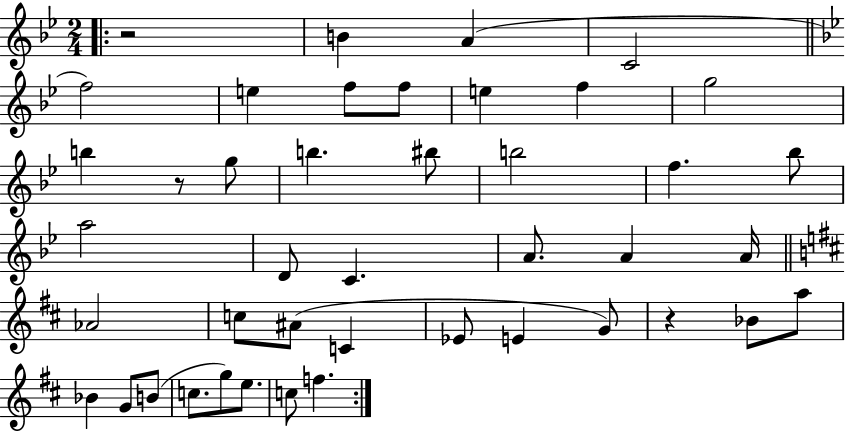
X:1
T:
M:2/4
L:1/8
K:Bb
|: z4 | =B2 (A2 | C4 ||
K:Bb
f4) | =e2 f f | =e2 f2 | g4 |
=b2 z g | =b3 ^b | =b4 | f3 b |
a4 | D C3 | A3/2 A2 A/2 ||
K:D
_A4 | =c (^A =C2 | _E =E2 G) | z2 _B a |
_B2 G (=B | =c3/2 g) e3/2 | =c =f3 :|